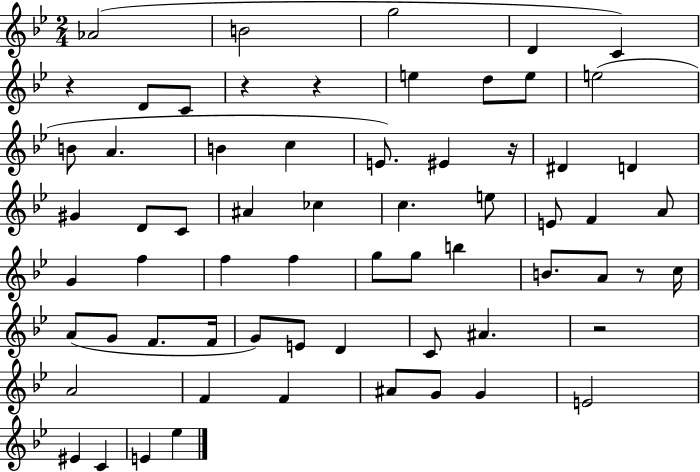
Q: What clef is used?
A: treble